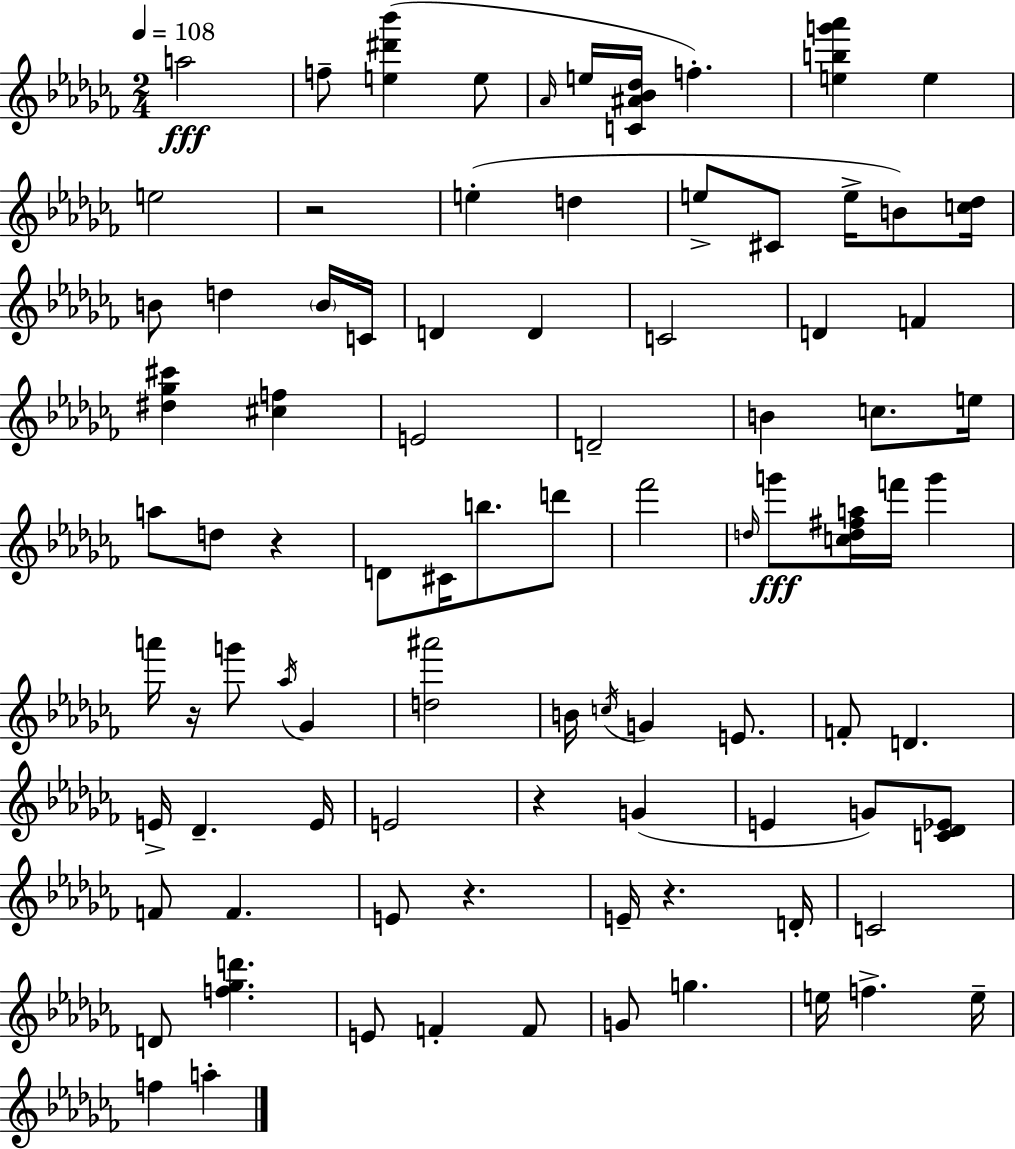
{
  \clef treble
  \numericTimeSignature
  \time 2/4
  \key aes \minor
  \tempo 4 = 108
  a''2\fff | f''8-- <e'' dis''' bes'''>4( e''8 | \grace { aes'16 } e''16 <c' ais' bes' des''>16 f''4.-.) | <e'' b'' g''' aes'''>4 e''4 | \break e''2 | r2 | e''4-.( d''4 | e''8-> cis'8 e''16-> b'8) <c'' des''>16 | \break b'8 d''4 \parenthesize b'16 c'16 | d'4 d'4 | c'2 | d'4 f'4 | \break <dis'' ges'' cis'''>4 <cis'' f''>4 | e'2 | d'2-- | b'4 c''8. e''16 | \break a''8 d''8 r4 | d'8 cis'16 b''8. d'''8 | fes'''2 | \grace { d''16 } g'''8\fff <c'' d'' fis'' a''>16 f'''16 g'''4 | \break a'''16 r16 g'''8 \acciaccatura { aes''16 } ges'4 | <d'' ais'''>2 | b'16 \acciaccatura { c''16 } g'4 e'8. | f'8-. d'4. | \break e'16-> des'4.-- e'16 | e'2 | r4 g'4( | e'4 g'8) <c' des' ees'>8 | \break f'8 f'4. | e'8 r4. | e'16-- r4. d'16-. | c'2 | \break d'8 <f'' ges'' d'''>4. | e'8 f'4-. f'8 | g'8 g''4. | e''16 f''4.-> e''16-- | \break f''4 a''4-. | \bar "|."
}